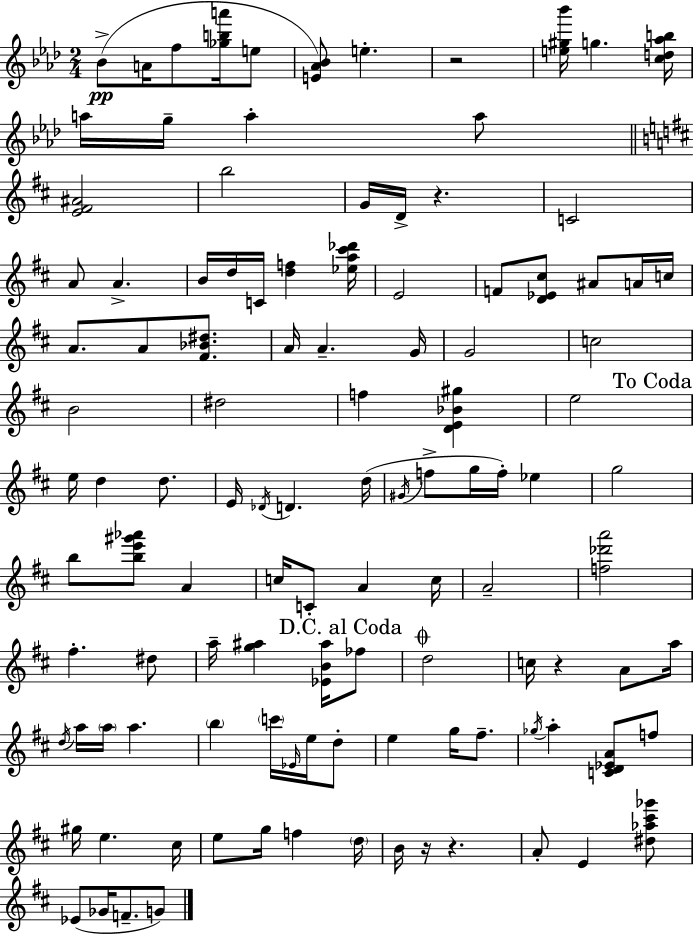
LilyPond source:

{
  \clef treble
  \numericTimeSignature
  \time 2/4
  \key f \minor
  bes'8->(\pp a'16 f''8 <ges'' b'' a'''>16 e''8 | <e' aes' bes'>8) e''4.-. | r2 | <e'' gis'' bes'''>16 g''4. <c'' d'' aes'' b''>16 | \break a''16 g''16-- a''4-. a''8 | \bar "||" \break \key d \major <e' fis' ais'>2 | b''2 | g'16 d'16-> r4. | c'2 | \break a'8 a'4.-> | b'16 d''16 c'16 <d'' f''>4 <ees'' a'' cis''' des'''>16 | e'2 | f'8 <d' ees' cis''>8 ais'8 a'16 c''16 | \break a'8. a'8 <fis' bes' dis''>8. | a'16 a'4.-- g'16 | g'2 | c''2 | \break b'2 | dis''2 | f''4 <d' e' bes' gis''>4 | e''2 | \break \once \override Score.RehearsalMark.break-visibility = #begin-of-line-invisible \once \override Score.RehearsalMark.self-alignment-X = #RIGHT \mark "To Coda" e''16 d''4 d''8. | e'16 \acciaccatura { des'16 } d'4. d''16( | \acciaccatura { gis'16 } f''8-> g''16 f''16-.) ees''4 | g''2 | \break b''8 <b'' e''' gis''' aes'''>8 a'4 | c''16 c'8-. a'4 c''16 | a'2-- | <f'' des''' a'''>2 | \break fis''4.-. dis''8 | a''16-- <g'' ais''>4 <ees' b' ais''>16 fes''8 | \once \override Score.RehearsalMark.break-visibility = #begin-of-line-invisible \once \override Score.RehearsalMark.self-alignment-X = #RIGHT \mark "D.C. al Coda" <>^\markup { \musicglyph "scripts.coda" } d''2 | c''16 r4 a'8 a''16 | \break \acciaccatura { d''16 } a''16 \parenthesize a''16 a''4. | \parenthesize b''4 \parenthesize c'''16 \grace { ees'16 } e''16 d''8-. | e''4 g''16 fis''8.-- | \acciaccatura { ges''16 } a''4-. <c' d' ees' a'>8 f''8 | \break gis''16 e''4. cis''16 | e''8 g''16 f''4 \parenthesize d''16 | b'16 r16 r4. | a'8-. e'4 <dis'' aes'' cis''' ges'''>8 | \break ees'8( ges'16 f'8.-- g'8) | \bar "|."
}